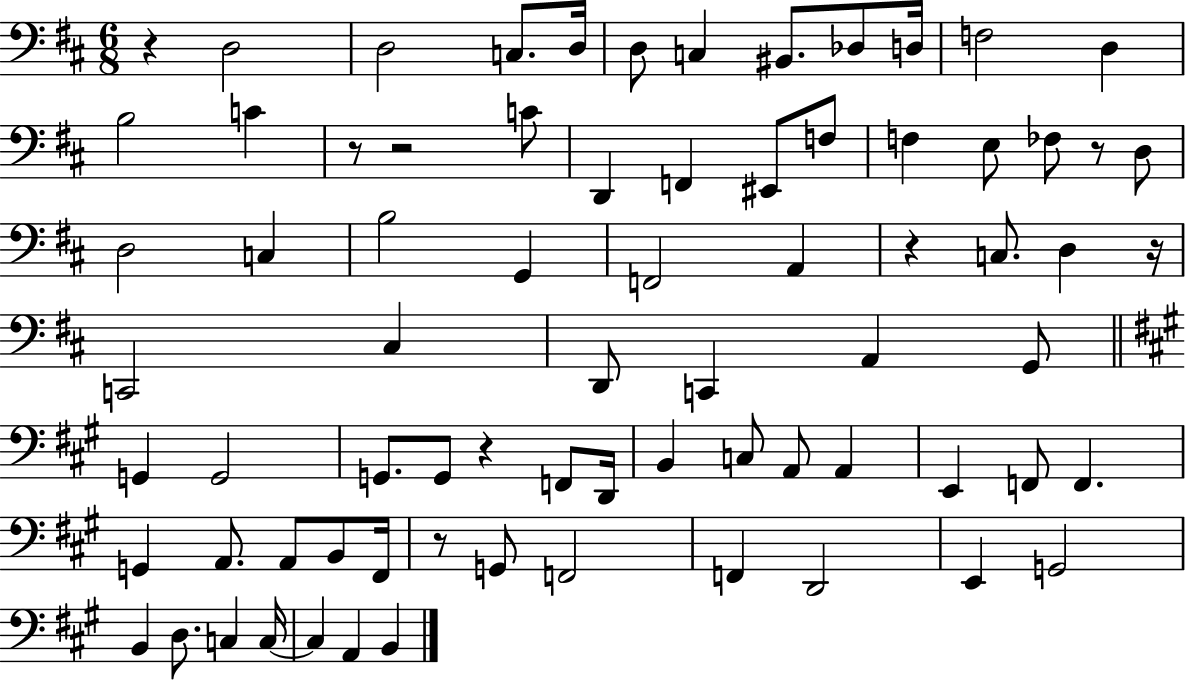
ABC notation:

X:1
T:
M:6/8
L:1/8
K:D clef=bass
z2 D,4 | D,4 =C,3/2 D,/2 | D, =C,2 ^B,,3/2 _D, =D,/2 | =F,4 D,2 |
B,4 =C2 | z z4 =C | D,,2 =F,,2 ^E,, =F, | =F,2 E, _F, z D, |
D,4 =C,2 | B,4 G,,2 | =F,,4 A,,2 | z2 =C,3/2 D,2 z/2 |
=C,,4 ^C,2 | D,, =C,,2 A,,2 G,, ||
K:A clef=bass
=G,,2 =G,,4 | =G,,3/2 =G,, z2 =F,, D,,/2 | B,,2 =C, A,, A,,2 | E,,2 =F,, =F,,3 |
=G,,2 A,,3/2 A,, B,, F,,/2 | z =G,, =F,,4 | =F,,2 D,,4 | E,,2 =G,,4 |
B,,2 D,3/2 =C,2 =C,/2- | =C,2 A,,2 B,,2 |]